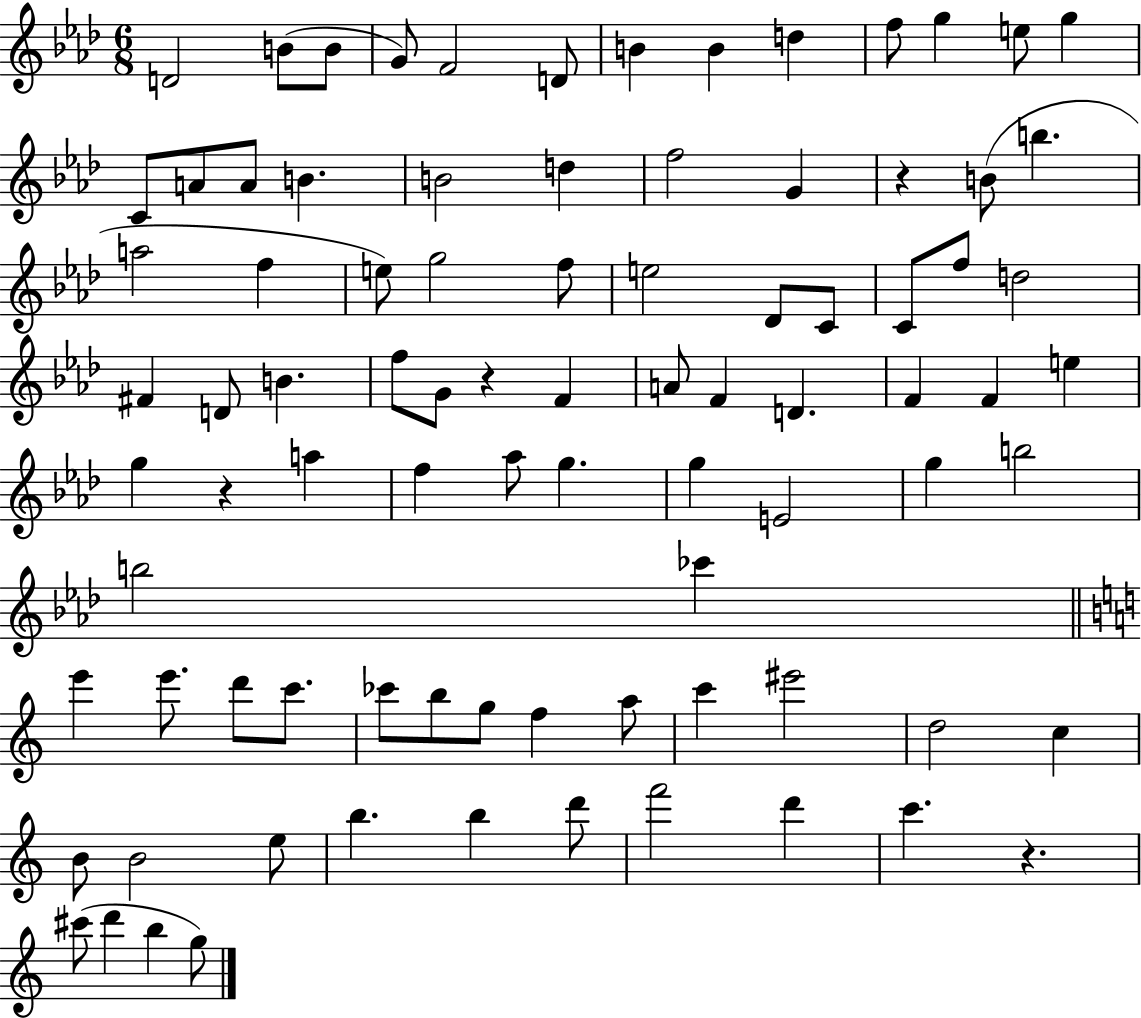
X:1
T:
M:6/8
L:1/8
K:Ab
=D4 (=B =B | G) F4 =D | =B2 =B2 =d2 | f g2 =e g2 |
C =A =A =B3 | =B4 =d2 | f4 G2 | z2 (=B =b3 |
=a4 f2 | =e) g4 f | =e4 D C | C f =d4 |
^F2 =D =B3 | f G z2 F2 | =A F2 =D3 | F2 F2 =e2 |
g2 z2 =a2 | f2 a g3 | g2 =E4 | g2 =b4 |
=b4 _c'2 ||
K:C
e'2 e'3/2 d' c'3/2 | _c' b g f2 a | c'2 ^e'4 | d4 c2 |
B B4 e | b3 b2 d' | f'4 d'2 | c'3 z3 |
(^c' d'2 b2 g) |]